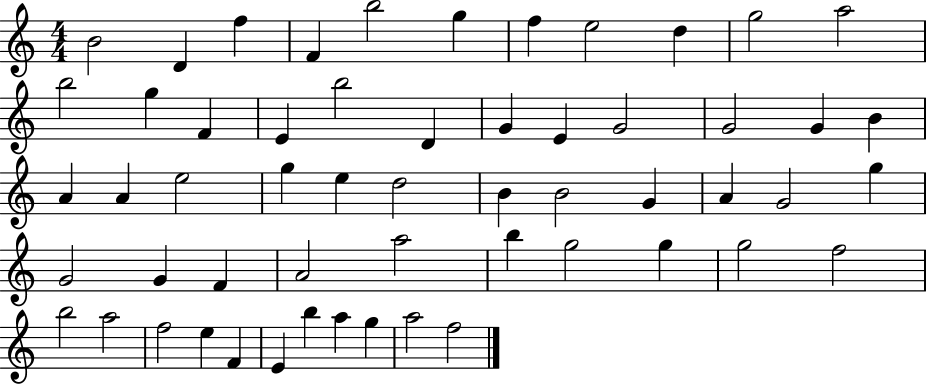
X:1
T:
M:4/4
L:1/8
K:C
B4 D2 f2 | F2 b4 g2 | f2 e4 d2 | g4 a4 |
b4 g2 F2 | E2 b4 D2 | G2 E2 G4 | G4 G2 B2 |
A2 A2 e4 | g2 e2 d4 | B2 B4 G2 | A2 G4 g2 |
G4 G2 F2 | A4 a4 | b2 g4 g2 | g4 f4 |
b4 a4 | f4 e2 F2 | E2 b2 a2 g2 | a4 f4 |]